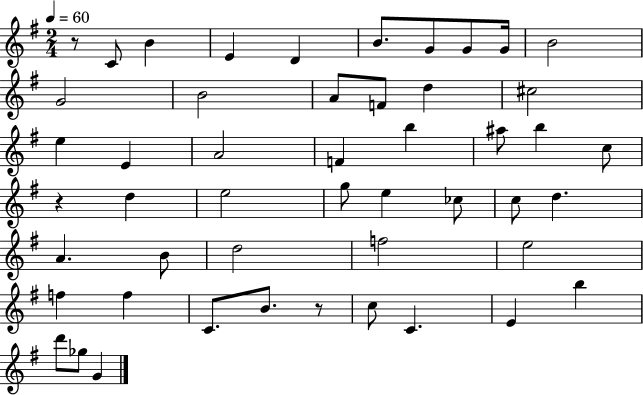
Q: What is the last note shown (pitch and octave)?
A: G4